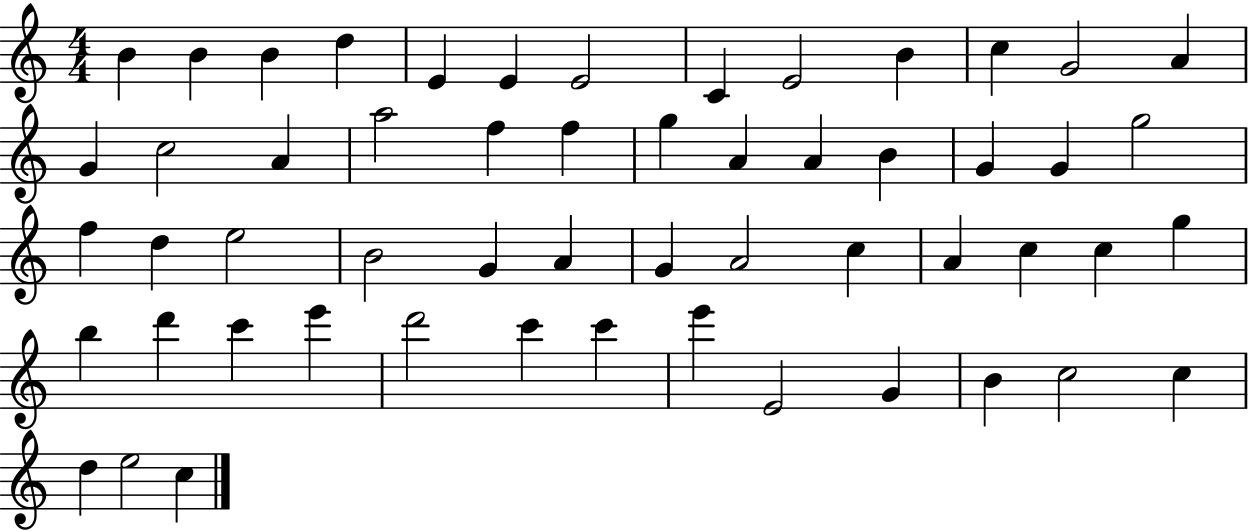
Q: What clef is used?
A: treble